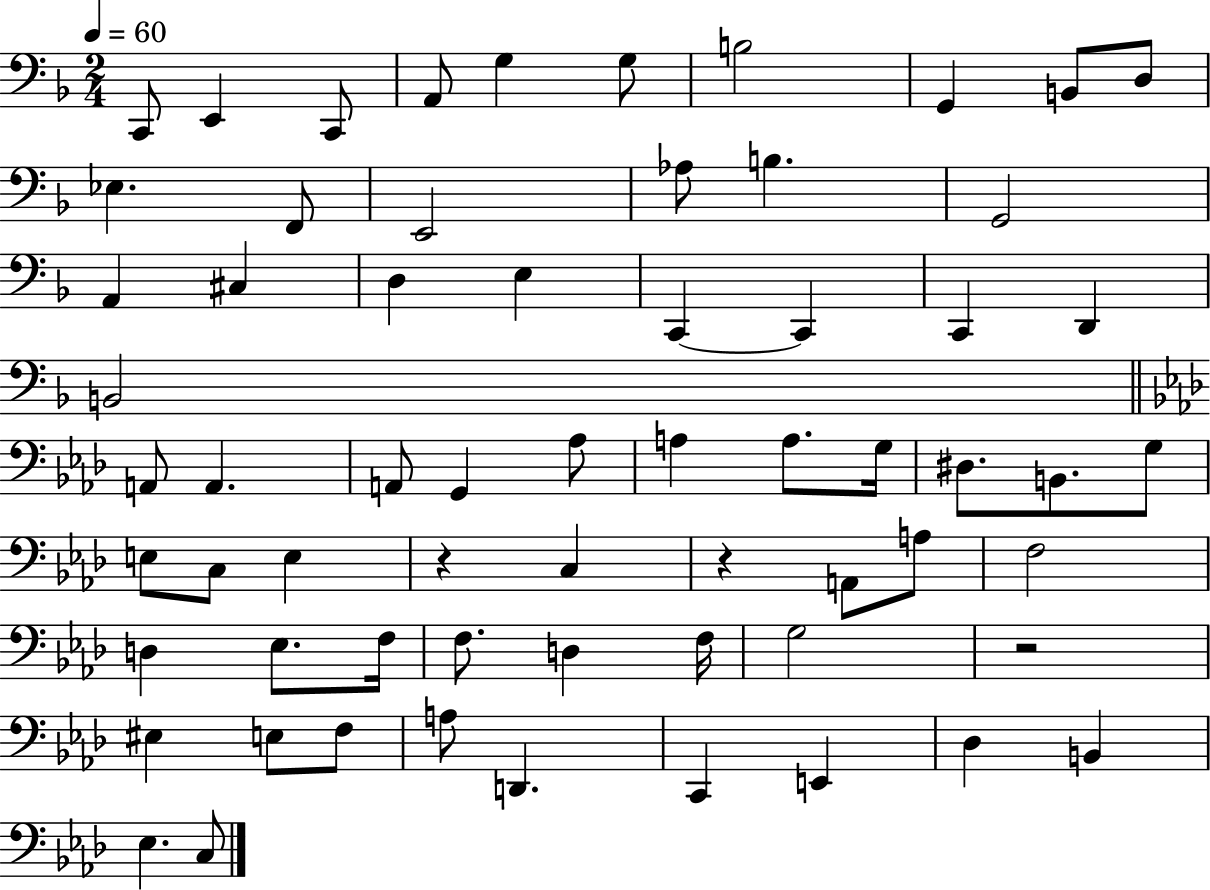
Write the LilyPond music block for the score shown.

{
  \clef bass
  \numericTimeSignature
  \time 2/4
  \key f \major
  \tempo 4 = 60
  c,8 e,4 c,8 | a,8 g4 g8 | b2 | g,4 b,8 d8 | \break ees4. f,8 | e,2 | aes8 b4. | g,2 | \break a,4 cis4 | d4 e4 | c,4~ c,4 | c,4 d,4 | \break b,2 | \bar "||" \break \key f \minor a,8 a,4. | a,8 g,4 aes8 | a4 a8. g16 | dis8. b,8. g8 | \break e8 c8 e4 | r4 c4 | r4 a,8 a8 | f2 | \break d4 ees8. f16 | f8. d4 f16 | g2 | r2 | \break eis4 e8 f8 | a8 d,4. | c,4 e,4 | des4 b,4 | \break ees4. c8 | \bar "|."
}